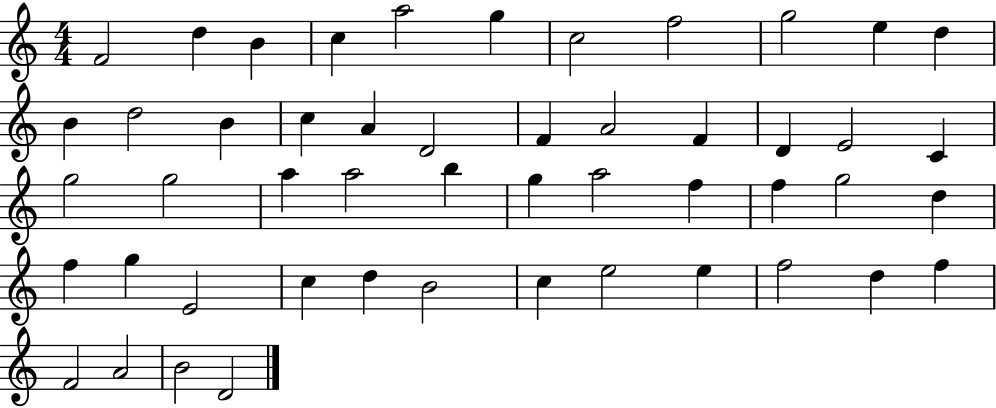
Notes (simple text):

F4/h D5/q B4/q C5/q A5/h G5/q C5/h F5/h G5/h E5/q D5/q B4/q D5/h B4/q C5/q A4/q D4/h F4/q A4/h F4/q D4/q E4/h C4/q G5/h G5/h A5/q A5/h B5/q G5/q A5/h F5/q F5/q G5/h D5/q F5/q G5/q E4/h C5/q D5/q B4/h C5/q E5/h E5/q F5/h D5/q F5/q F4/h A4/h B4/h D4/h